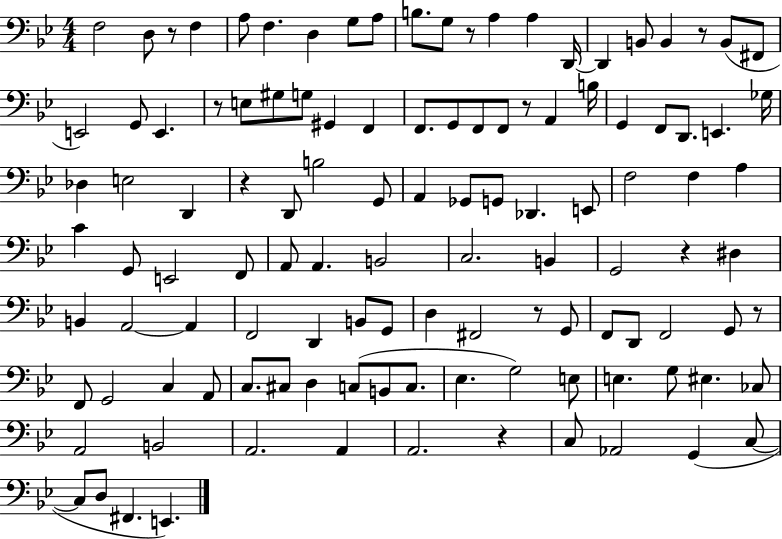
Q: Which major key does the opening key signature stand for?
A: Bb major